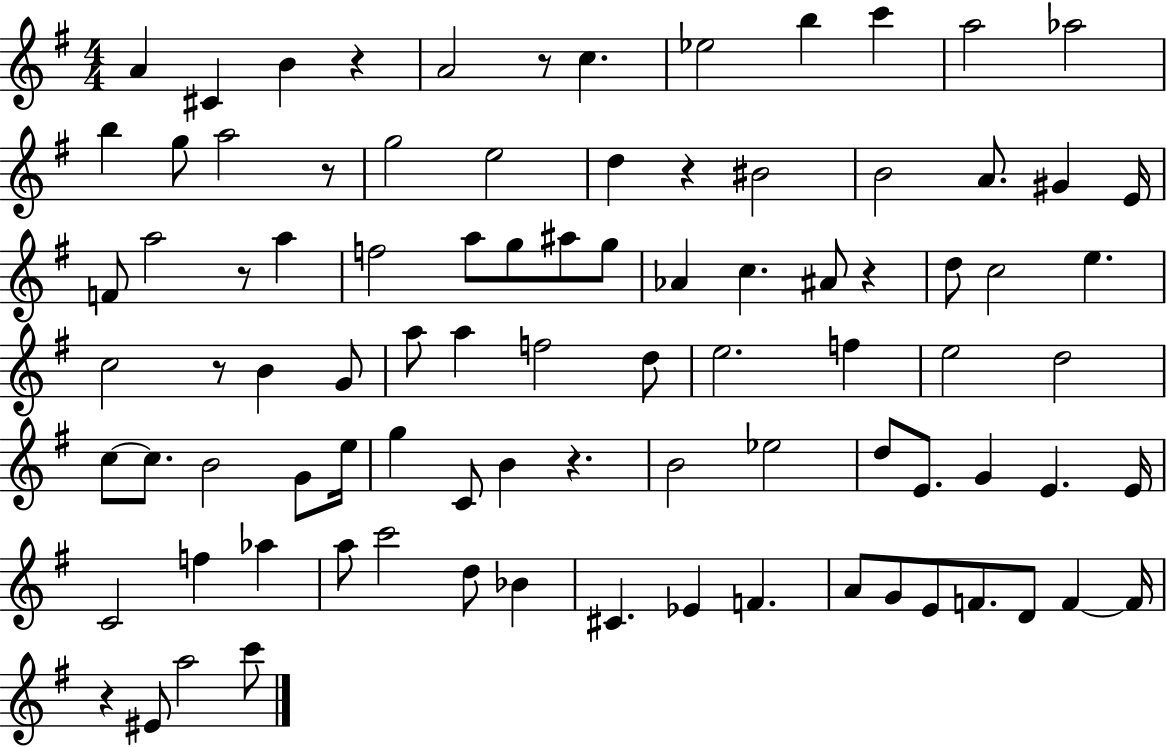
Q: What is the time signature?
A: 4/4